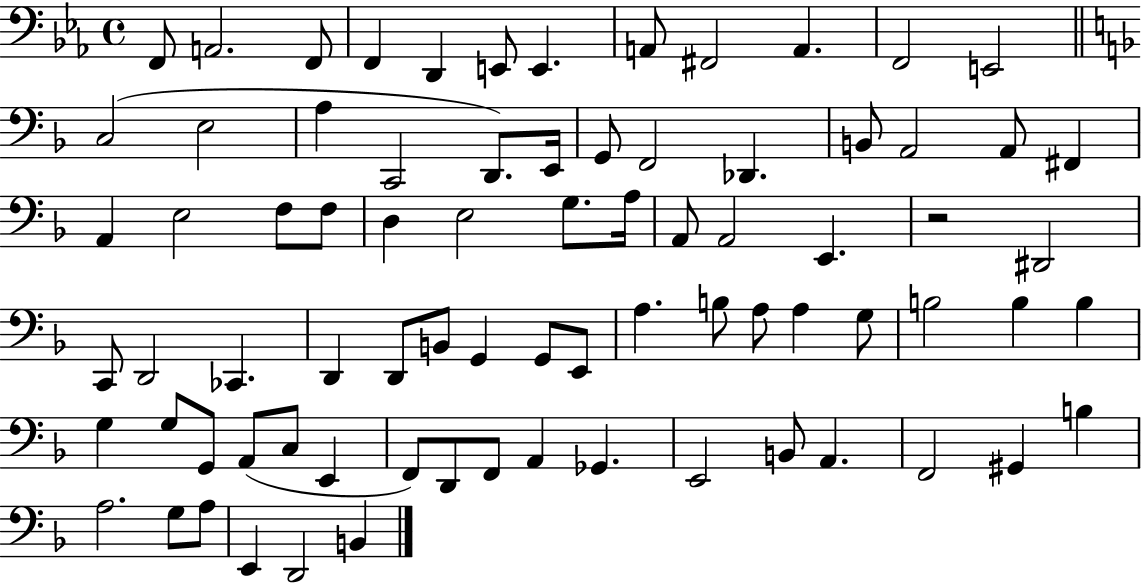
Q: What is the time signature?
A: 4/4